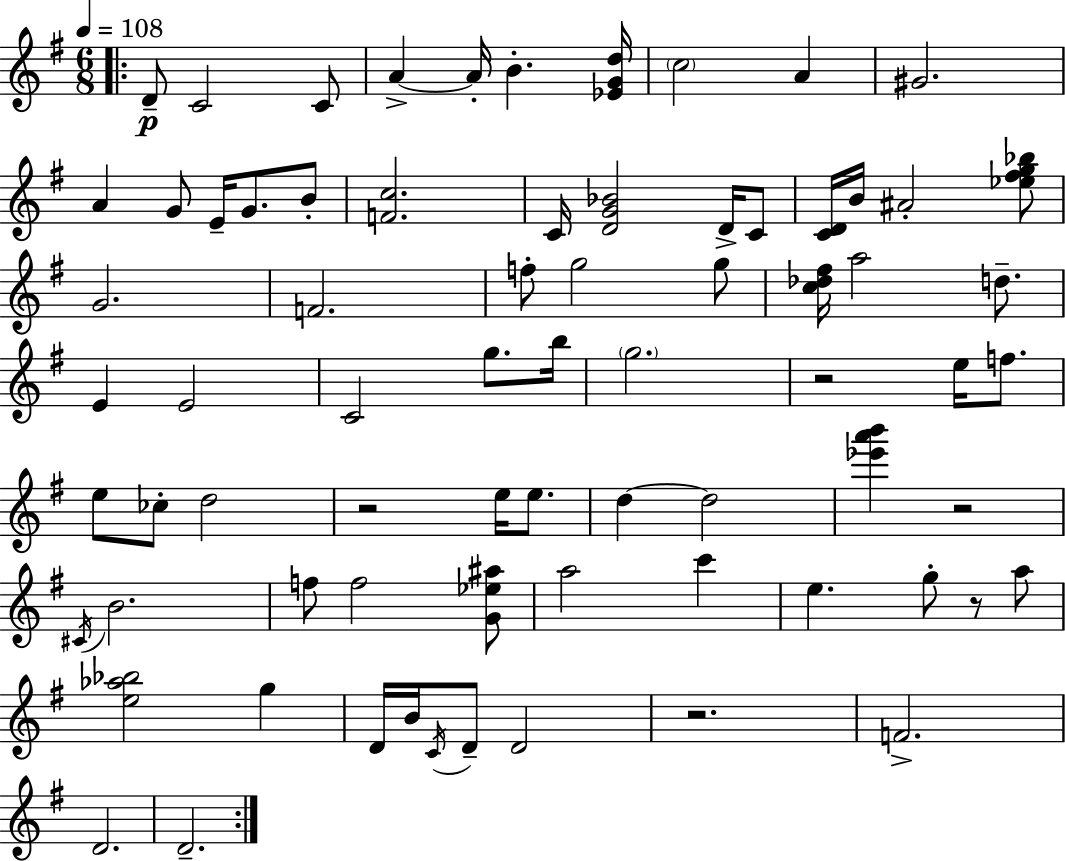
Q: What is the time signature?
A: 6/8